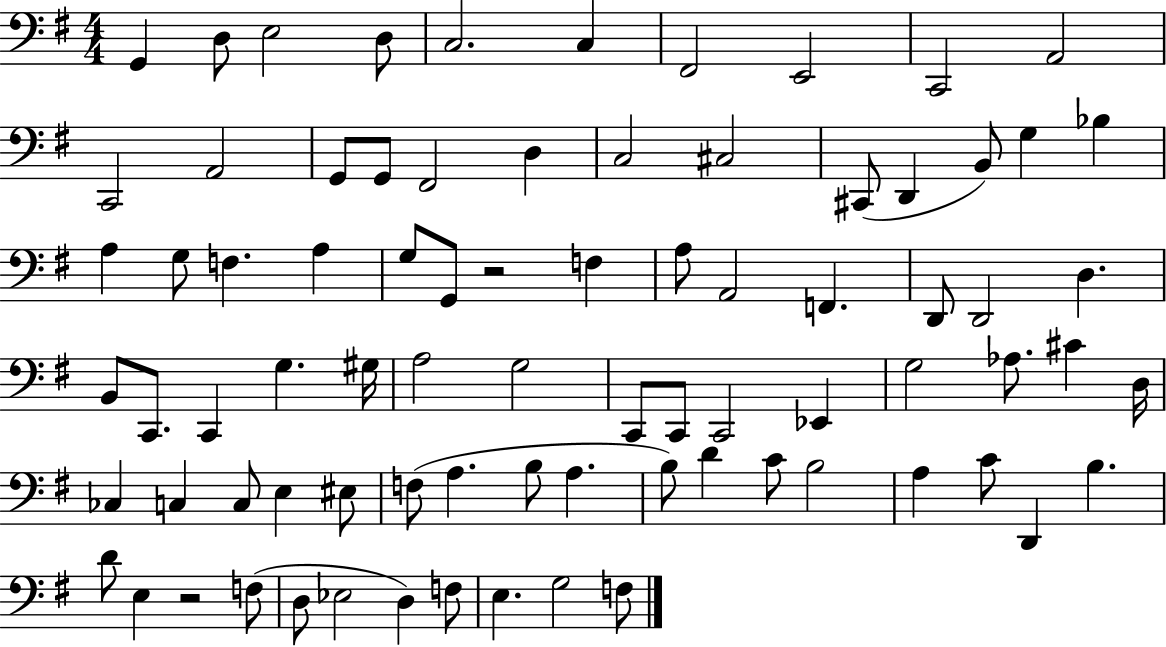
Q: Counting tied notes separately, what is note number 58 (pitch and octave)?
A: A3